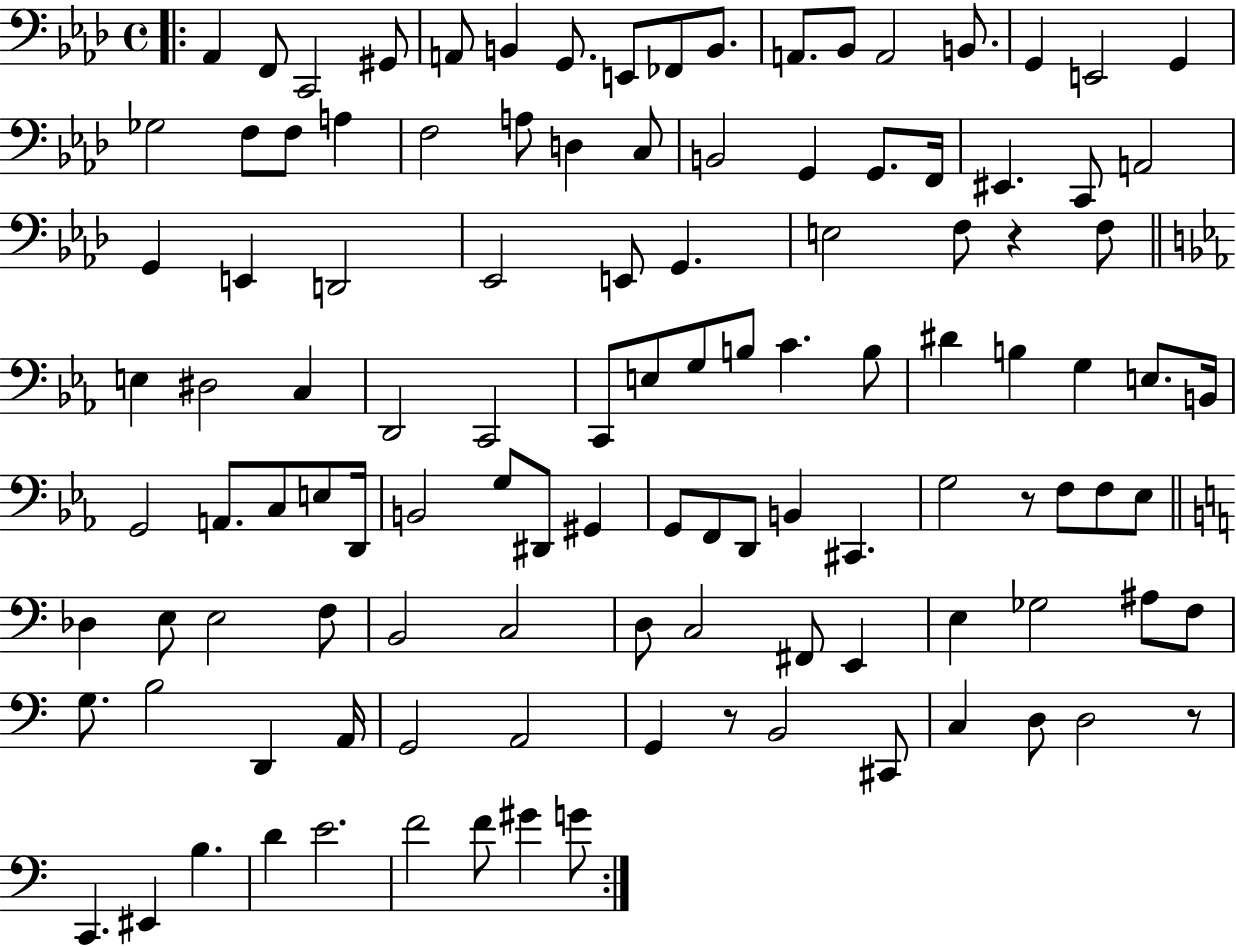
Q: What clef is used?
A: bass